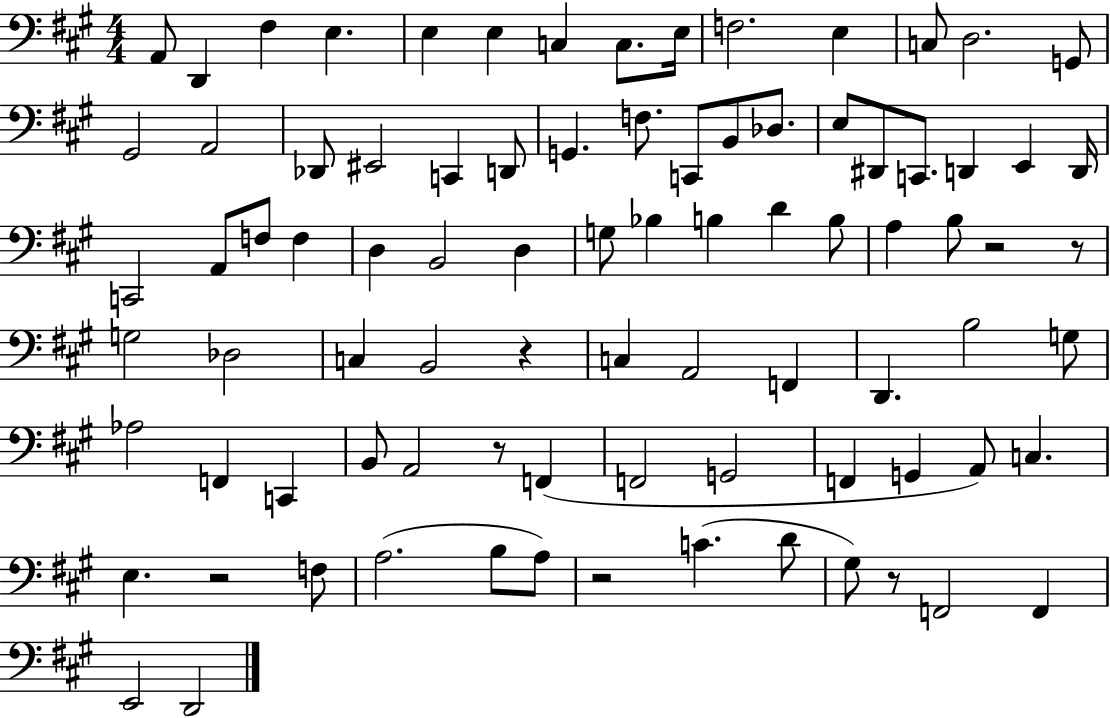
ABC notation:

X:1
T:
M:4/4
L:1/8
K:A clef=bass
A,, D,,2 F,2 E,3 | E,2 E,2 =C,2 =C,3/2 E,/2 | =F,6 E,2 | =C, D,6 =G,, |
G,,4 A,,4 | _D,, ^E,,4 =C,,2 =D,, | =G,,3 =F,3/2 =C,, B,, _D,3/2 | E, ^D,, =C,,3/2 =D,,2 E,,2 =D,,/2 |
=C,,4 A,, =F, =F,2 | D,2 B,,4 D,2 | =G, _B,2 =B,2 D2 =B, | A,2 B, z4 z |
=G,4 _D,4 | =C,2 B,,4 z2 | =C,2 A,,4 =F,,2 | D,,3 B,4 =G, |
_A,4 =F,,2 =C,,2 | B,, A,,4 z (=F,,2 | =F,,4 =G,,4 | =F,,2 =G,,2 A,,) =C,3 |
E,3 z4 =F, | (A,6 B, A,) | z4 (=C3 D | G,) z =F,,4 =F,,2 |
E,,4 D,,4 |]